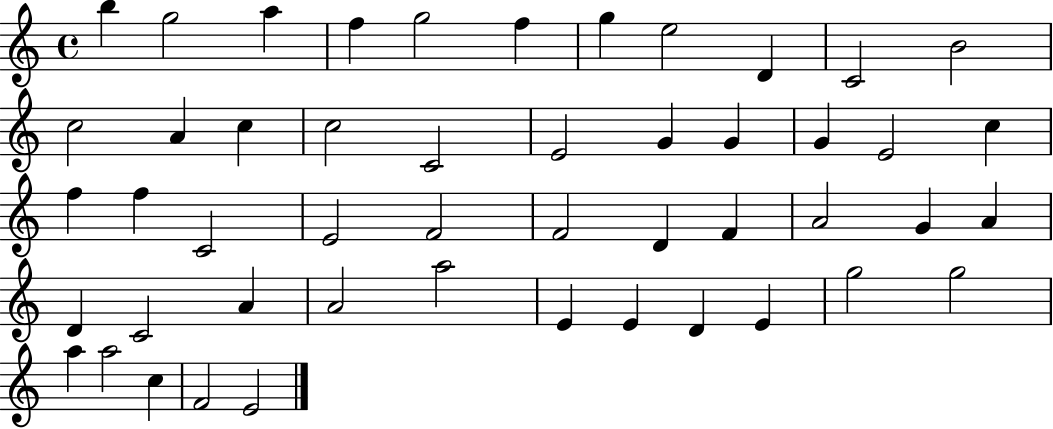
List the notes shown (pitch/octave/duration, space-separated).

B5/q G5/h A5/q F5/q G5/h F5/q G5/q E5/h D4/q C4/h B4/h C5/h A4/q C5/q C5/h C4/h E4/h G4/q G4/q G4/q E4/h C5/q F5/q F5/q C4/h E4/h F4/h F4/h D4/q F4/q A4/h G4/q A4/q D4/q C4/h A4/q A4/h A5/h E4/q E4/q D4/q E4/q G5/h G5/h A5/q A5/h C5/q F4/h E4/h